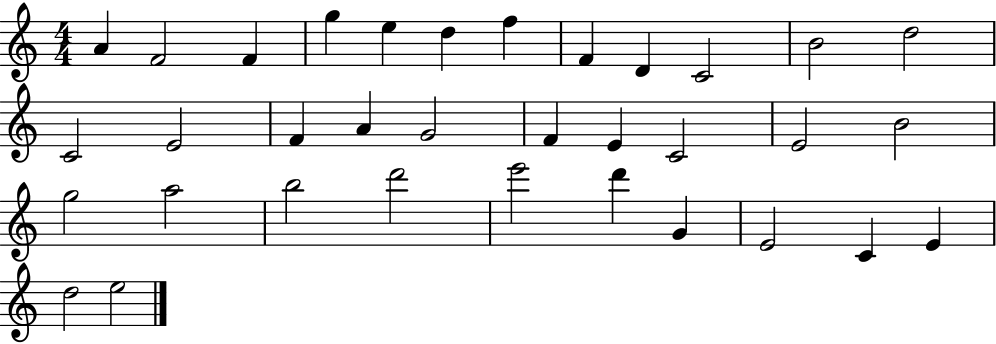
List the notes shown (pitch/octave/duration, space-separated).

A4/q F4/h F4/q G5/q E5/q D5/q F5/q F4/q D4/q C4/h B4/h D5/h C4/h E4/h F4/q A4/q G4/h F4/q E4/q C4/h E4/h B4/h G5/h A5/h B5/h D6/h E6/h D6/q G4/q E4/h C4/q E4/q D5/h E5/h